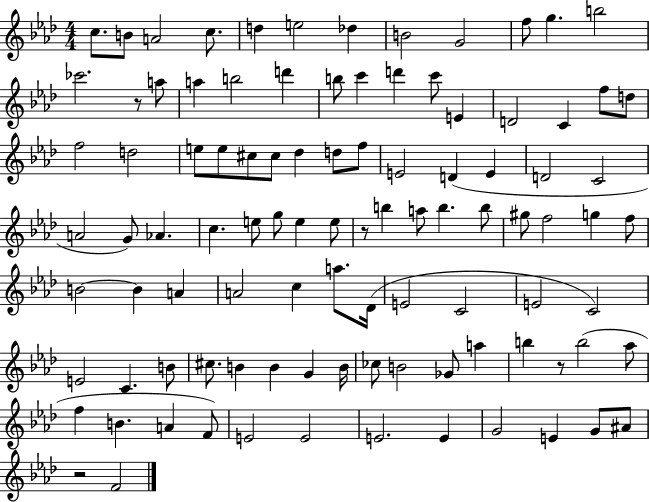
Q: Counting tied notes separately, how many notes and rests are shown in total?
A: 99